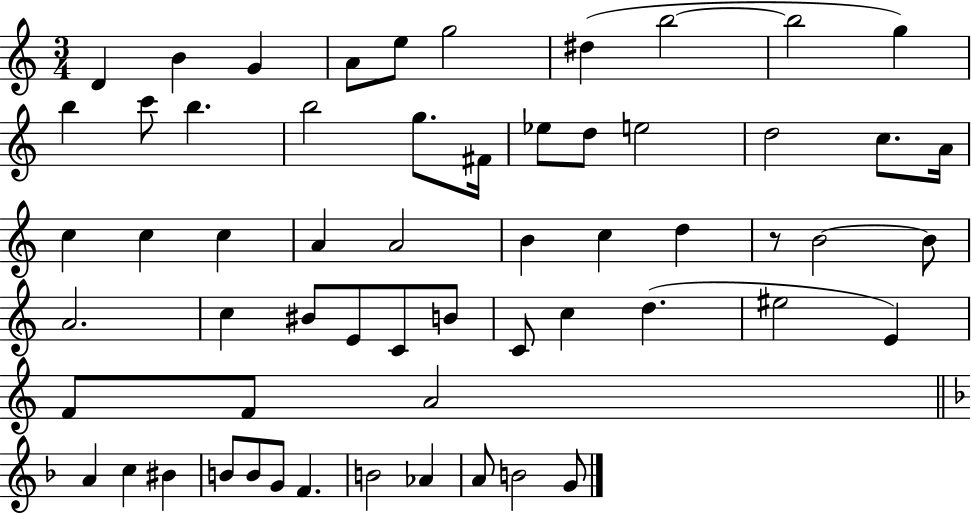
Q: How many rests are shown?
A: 1